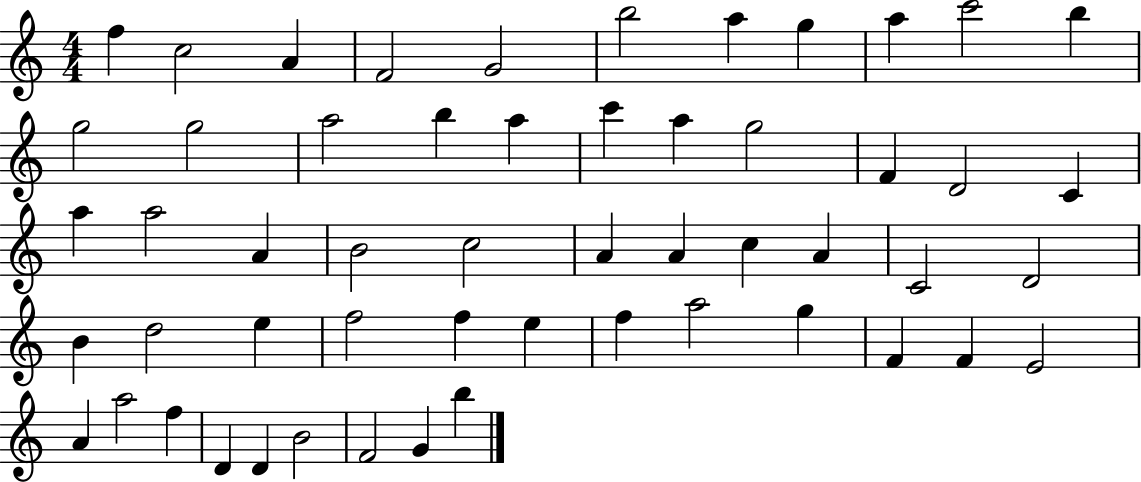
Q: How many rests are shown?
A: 0